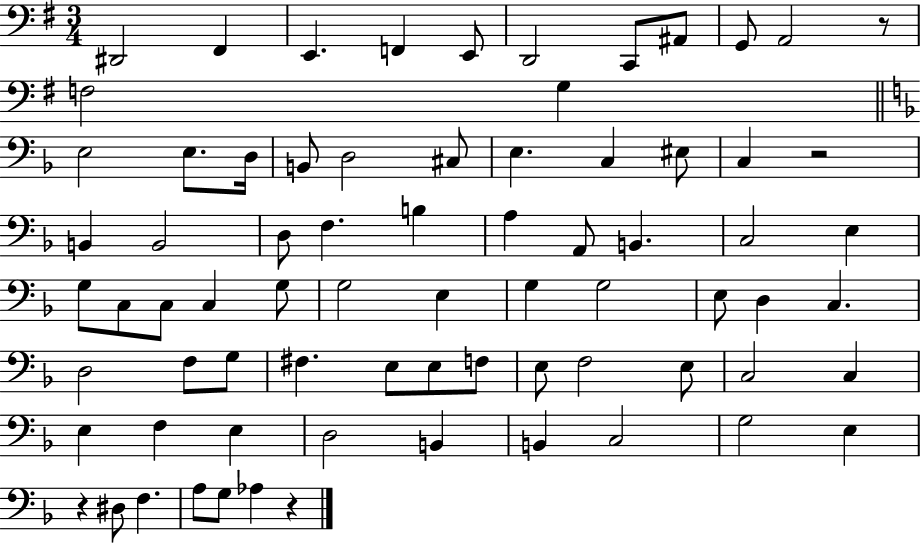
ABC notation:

X:1
T:
M:3/4
L:1/8
K:G clef=bass
^D,,4 F,,2 | E,,3 =F,,2 E,, | D,,4 C,, ^A,, | G,, A,,4 z |
=F,4 G,2 ||
K:Dm clef=bass
E,4 E,3/2 D,/2 | =B,, D,4 ^C, | E,3 C,2 ^E, | C,2 z4 |
=B,,2 =B,,4 | D, F,3 =B,2 | A,2 A,, =B,,3 | C,4 E,2 |
G, C, C, C,2 G, | G,4 E,2 | G,2 G,4 | E, D,2 C,3 |
D,4 F, G, | ^F,3 E, E, =F, | E, F,4 E, | C,4 C,2 |
E,2 F,2 E,2 | D,4 =B,,2 | =B,,2 C,4 | G,4 E,2 |
z2 ^D, F,3 | A, G, _A,2 z2 |]